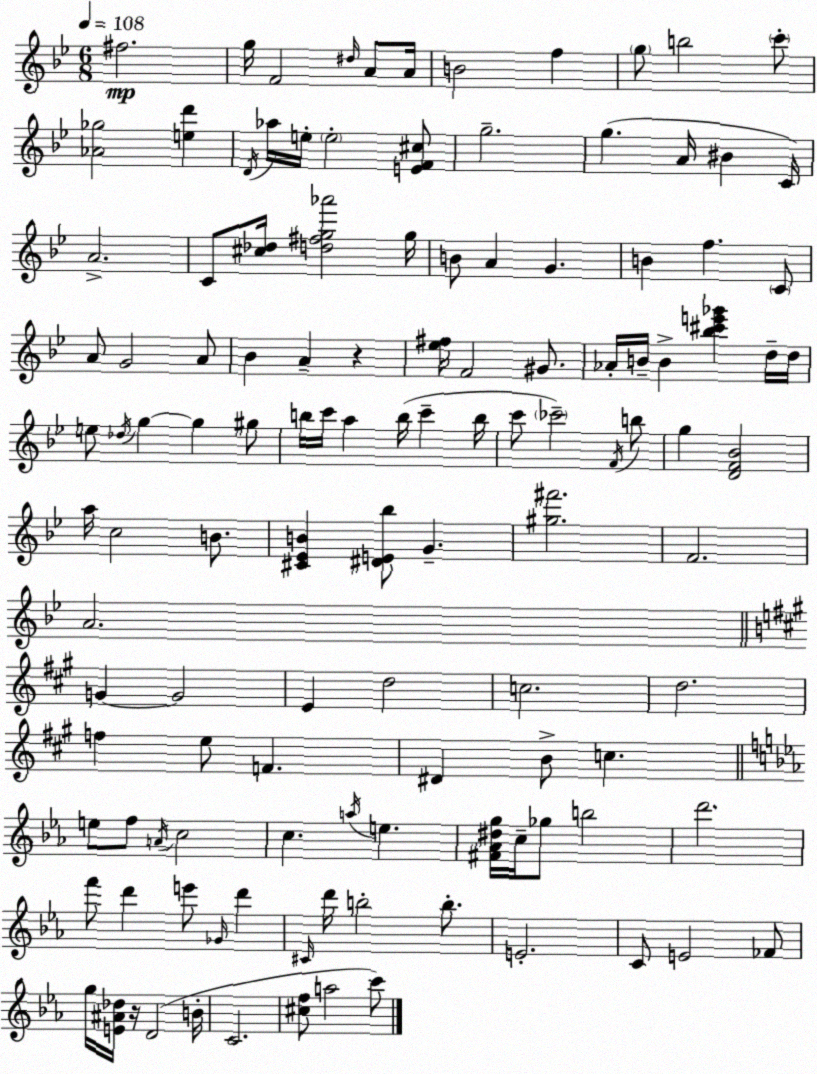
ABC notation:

X:1
T:
M:6/8
L:1/8
Q:1/4=108
K:Bb
!mp!^f6 | g/2 F4 {^d/2} A A/2 | =B4 f2 | g =b4 .c' |
[_A_g]4 [=ed']2 | {/D/2} _a/2 .=e/2 .=e4 [=EF^c] | !tenuto!g6 | (g3 A/2 ^B2 C/2) |
!accent!A6 | C [^c_d]/2 [=d^fg_a']4 g/2 | =B A2 G3 | =B2 f3 C |
A G4 A | B2 !tenuto!A2 z2 | [e^f]/2 =F4 ^G3/2 | ._A/2 !tenuto!=B/2 !accent!=B2 [_b^c'=e'_g']2 !tenuto!d/2 d/2 |
=e {/_d/2} g2- g2 ^g | =b/2 c'/2 a2 (=b/2 !tenuto!c'2 =b/2 | c' !tenuto!_c'4) {/F/2} =b | g2 [DFB]4 |
a/2 c4 =B3/2 | [^CE=B]2 [^D=E_b] !tenuto!G3 | [^g^f']6 | F6 |
A6 ||
K:A
=G2- =G4 | E2 d4 | =c6 | d6 |
=f2 e =F3 | ^D2 !accent!B =c3 ||
K:Eb
=e f {/=A/2} c4 | c3 {/=a/2} =e3 | [^FA^dg]/2 !tenuto!c/2 _g =b4 | d'6 |
f' d'2 =e' {_G/2} d'2 | {^C/2} d'/2 .=b4 .=b3/2 | .=E6 | C =E4 _F |
g/2 [=E^A_d]/2 z/2 (=D4 .=B/2 | C6 | [^cf] =a4 =c') |]